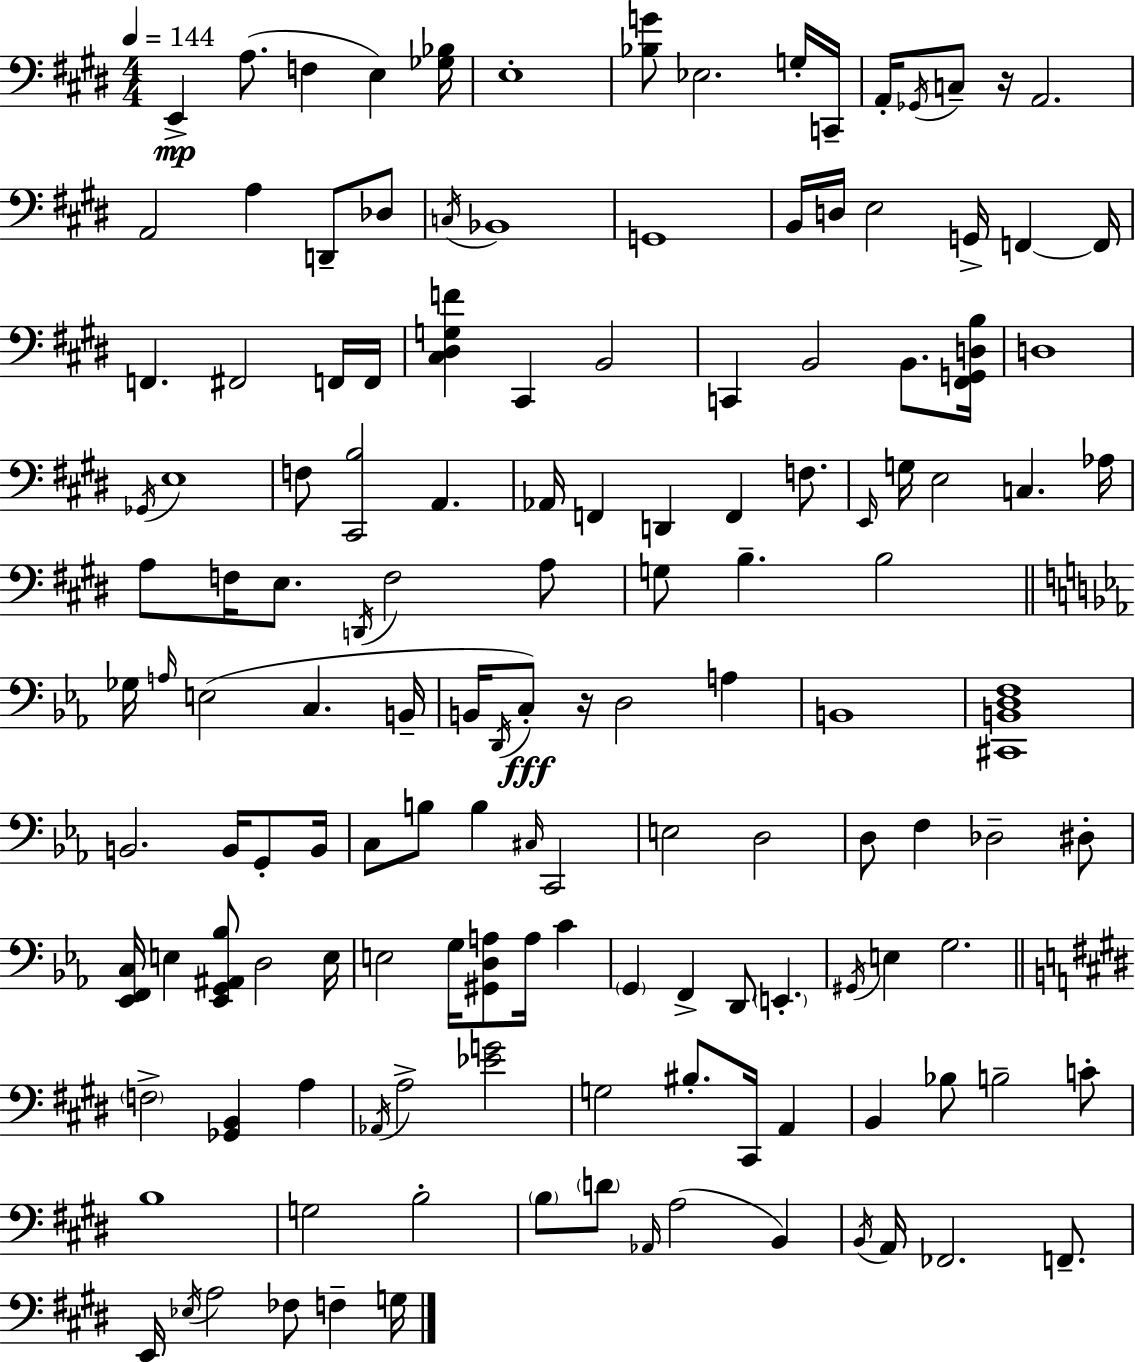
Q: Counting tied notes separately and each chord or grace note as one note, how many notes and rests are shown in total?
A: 141